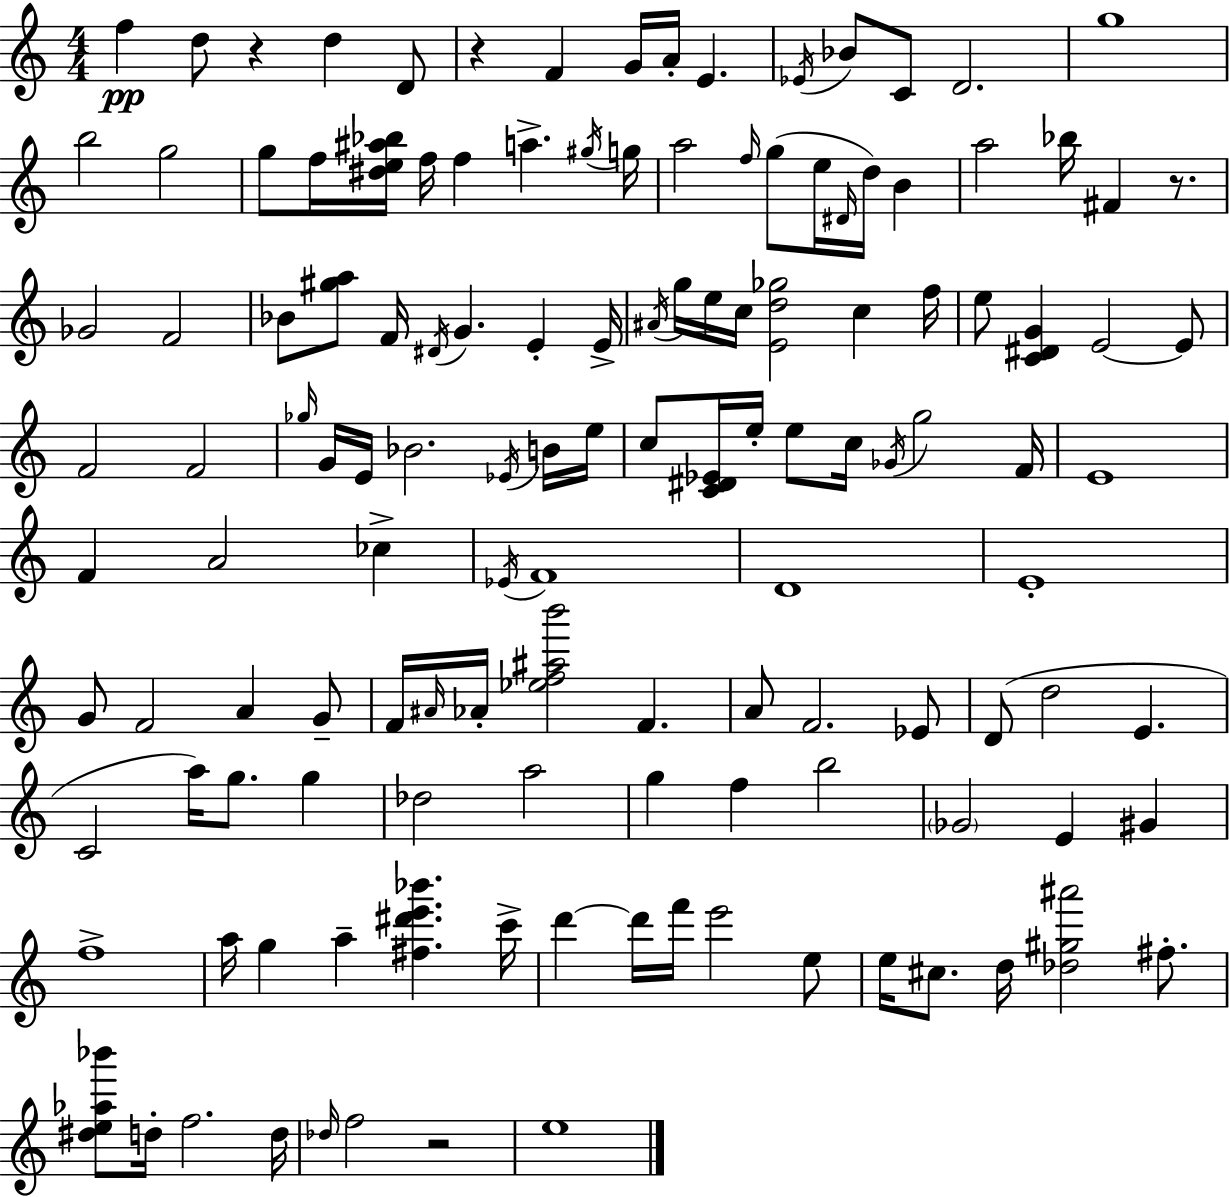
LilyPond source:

{
  \clef treble
  \numericTimeSignature
  \time 4/4
  \key a \minor
  f''4\pp d''8 r4 d''4 d'8 | r4 f'4 g'16 a'16-. e'4. | \acciaccatura { ees'16 } bes'8 c'8 d'2. | g''1 | \break b''2 g''2 | g''8 f''16 <dis'' e'' ais'' bes''>16 f''16 f''4 a''4.-> \acciaccatura { gis''16 } g''16 | a''2 \grace { f''16 }( g''8 e''16 \grace { dis'16 }) d''16 b'4 | a''2 bes''16 fis'4 r8. | \break ges'2 f'2 | bes'8 <gis'' a''>8 f'16 \acciaccatura { dis'16 } g'4. e'4-. e'16-> | \acciaccatura { ais'16 } g''16 e''16 c''16 <e' d'' ges''>2 c''4 f''16 | e''8 <c' dis' g'>4 e'2~ e'8 | \break f'2 f'2 | \grace { ges''16 } g'16 e'16 bes'2. \acciaccatura { ees'16 } b'16 e''16 | c''8 <c' dis' ees'>16 e''16-. e''8 c''16 \acciaccatura { ges'16 } g''2 f'16 | e'1 | \break f'4 a'2 ces''4-> | \acciaccatura { ees'16 } f'1 | d'1 | e'1-. | \break g'8 f'2 a'4 g'8-- | f'16 \grace { ais'16 } aes'16-. <ees'' f'' ais'' b'''>2 f'4. | a'8 f'2. ees'8 | d'8( d''2 e'4. | \break c'2 a''16) g''8. g''4 | des''2 a''2 | g''4 f''4 b''2 | \parenthesize ges'2 e'4 gis'4 | \break f''1-> | a''16 g''4 a''4-- <fis'' dis''' e''' bes'''>4. c'''16-> | d'''4~ d'''16 f'''16 e'''2 e''8 | e''16 cis''8. d''16 <des'' gis'' ais'''>2 fis''8.-. | \break <dis'' e'' aes'' bes'''>8 d''16-. f''2. d''16 | \grace { des''16 } f''2 r2 | e''1 | \bar "|."
}